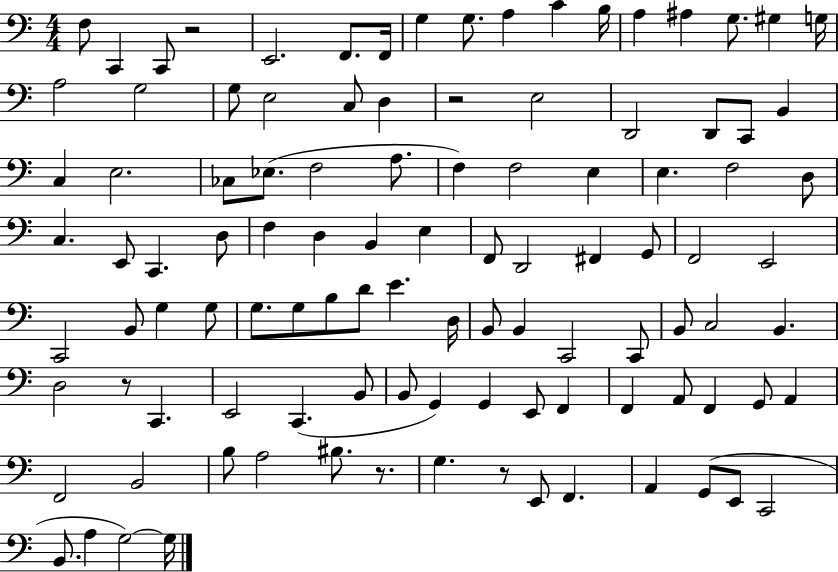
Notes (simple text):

F3/e C2/q C2/e R/h E2/h. F2/e. F2/s G3/q G3/e. A3/q C4/q B3/s A3/q A#3/q G3/e. G#3/q G3/s A3/h G3/h G3/e E3/h C3/e D3/q R/h E3/h D2/h D2/e C2/e B2/q C3/q E3/h. Cb3/e Eb3/e. F3/h A3/e. F3/q F3/h E3/q E3/q. F3/h D3/e C3/q. E2/e C2/q. D3/e F3/q D3/q B2/q E3/q F2/e D2/h F#2/q G2/e F2/h E2/h C2/h B2/e G3/q G3/e G3/e. G3/e B3/e D4/e E4/q. D3/s B2/e B2/q C2/h C2/e B2/e C3/h B2/q. D3/h R/e C2/q. E2/h C2/q. B2/e B2/e G2/q G2/q E2/e F2/q F2/q A2/e F2/q G2/e A2/q F2/h B2/h B3/e A3/h B#3/e. R/e. G3/q. R/e E2/e F2/q. A2/q G2/e E2/e C2/h B2/e. A3/q G3/h G3/s